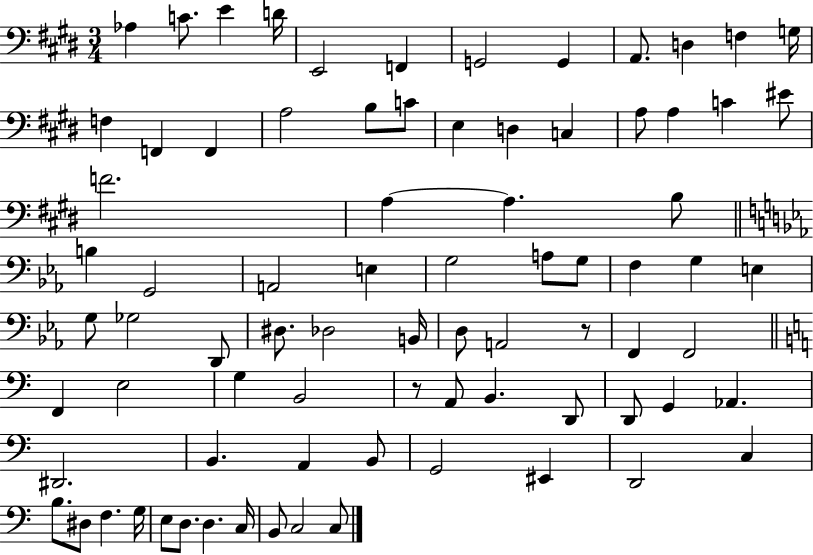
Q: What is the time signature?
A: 3/4